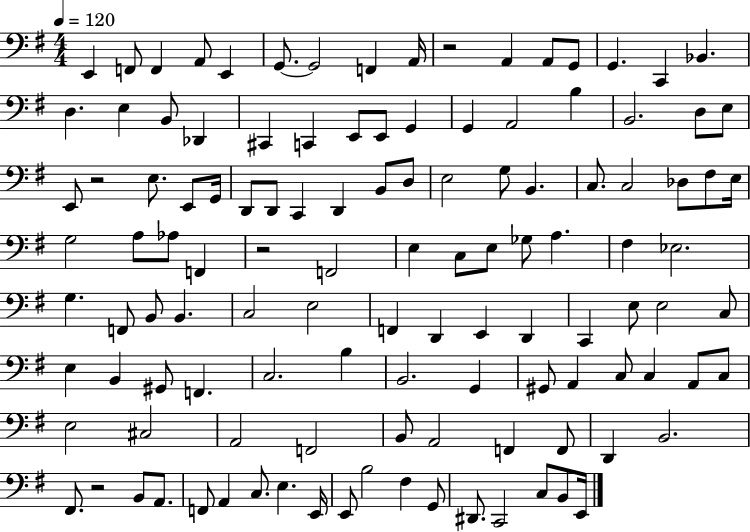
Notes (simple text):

E2/q F2/e F2/q A2/e E2/q G2/e. G2/h F2/q A2/s R/h A2/q A2/e G2/e G2/q. C2/q Bb2/q. D3/q. E3/q B2/e Db2/q C#2/q C2/q E2/e E2/e G2/q G2/q A2/h B3/q B2/h. D3/e E3/e E2/e R/h E3/e. E2/e G2/s D2/e D2/e C2/q D2/q B2/e D3/e E3/h G3/e B2/q. C3/e. C3/h Db3/e F#3/e E3/s G3/h A3/e Ab3/e F2/q R/h F2/h E3/q C3/e E3/e Gb3/e A3/q. F#3/q Eb3/h. G3/q. F2/e B2/e B2/q. C3/h E3/h F2/q D2/q E2/q D2/q C2/q E3/e E3/h C3/e E3/q B2/q G#2/e F2/q. C3/h. B3/q B2/h. G2/q G#2/e A2/q C3/e C3/q A2/e C3/e E3/h C#3/h A2/h F2/h B2/e A2/h F2/q F2/e D2/q B2/h. F#2/e. R/h B2/e A2/e. F2/e A2/q C3/e. E3/q. E2/s E2/e B3/h F#3/q G2/e D#2/e. C2/h C3/e B2/e E2/s